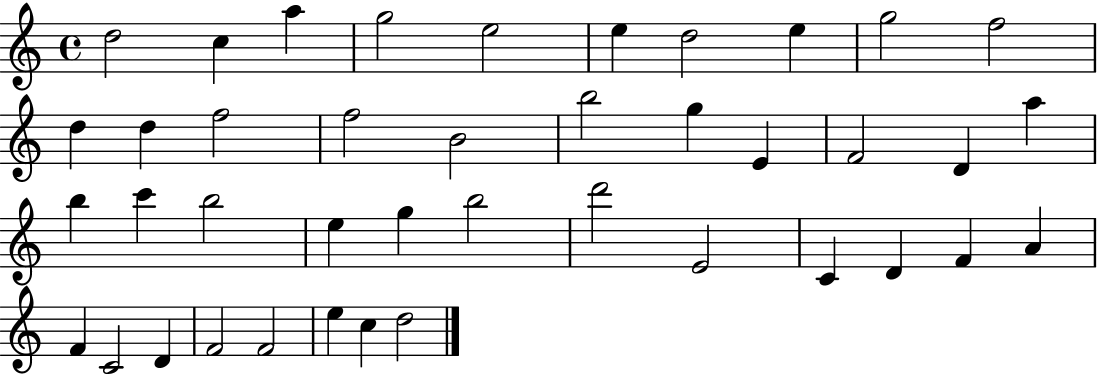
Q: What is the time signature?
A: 4/4